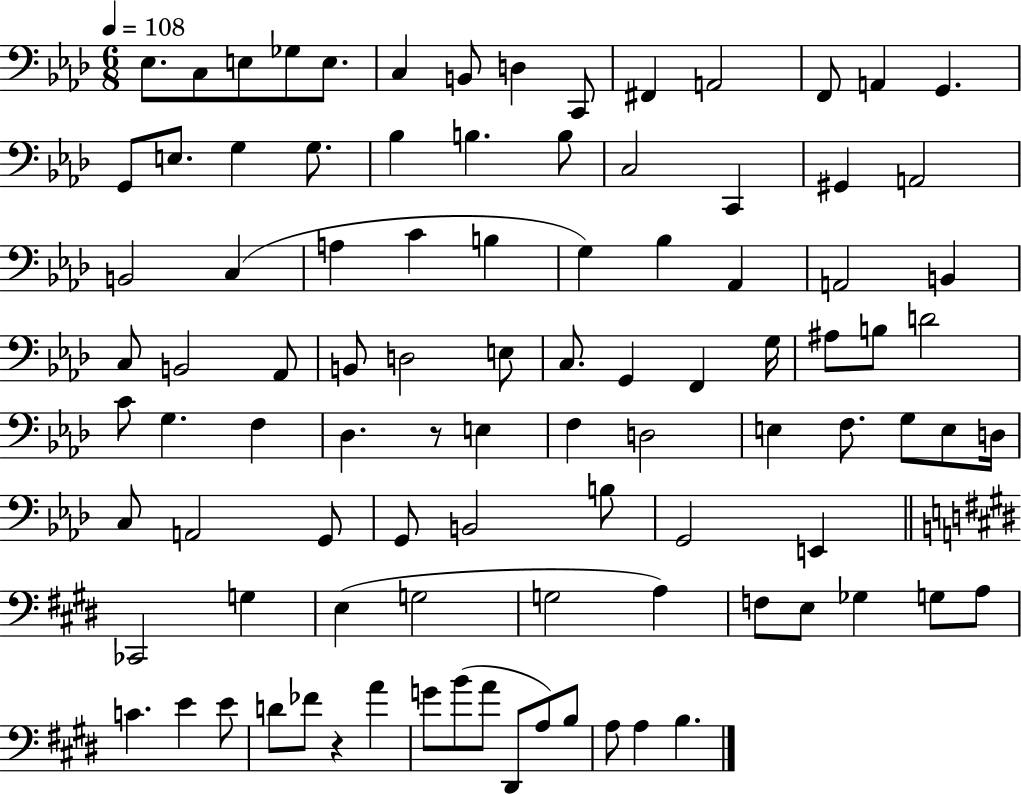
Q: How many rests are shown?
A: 2